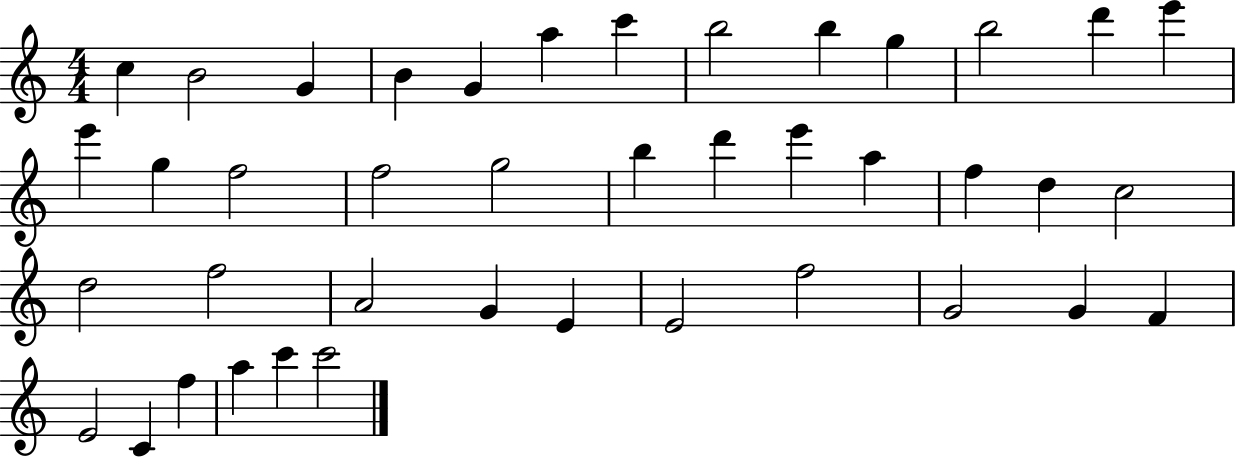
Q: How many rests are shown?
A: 0